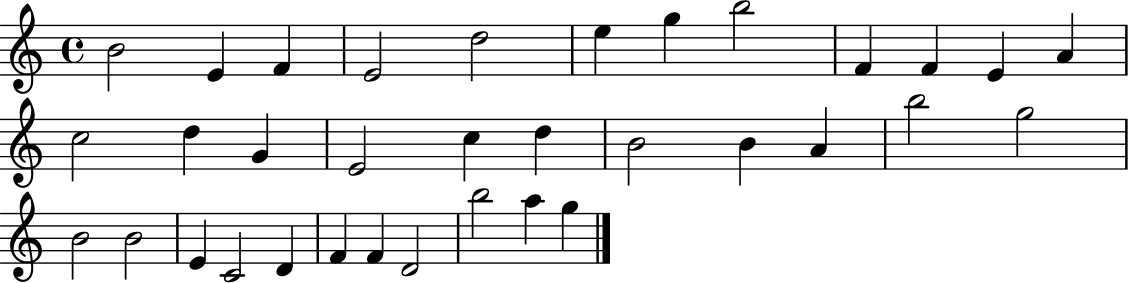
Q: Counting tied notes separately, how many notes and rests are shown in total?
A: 34